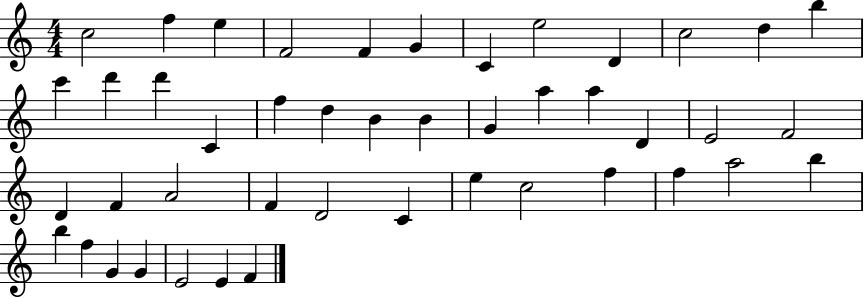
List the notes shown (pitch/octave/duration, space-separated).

C5/h F5/q E5/q F4/h F4/q G4/q C4/q E5/h D4/q C5/h D5/q B5/q C6/q D6/q D6/q C4/q F5/q D5/q B4/q B4/q G4/q A5/q A5/q D4/q E4/h F4/h D4/q F4/q A4/h F4/q D4/h C4/q E5/q C5/h F5/q F5/q A5/h B5/q B5/q F5/q G4/q G4/q E4/h E4/q F4/q